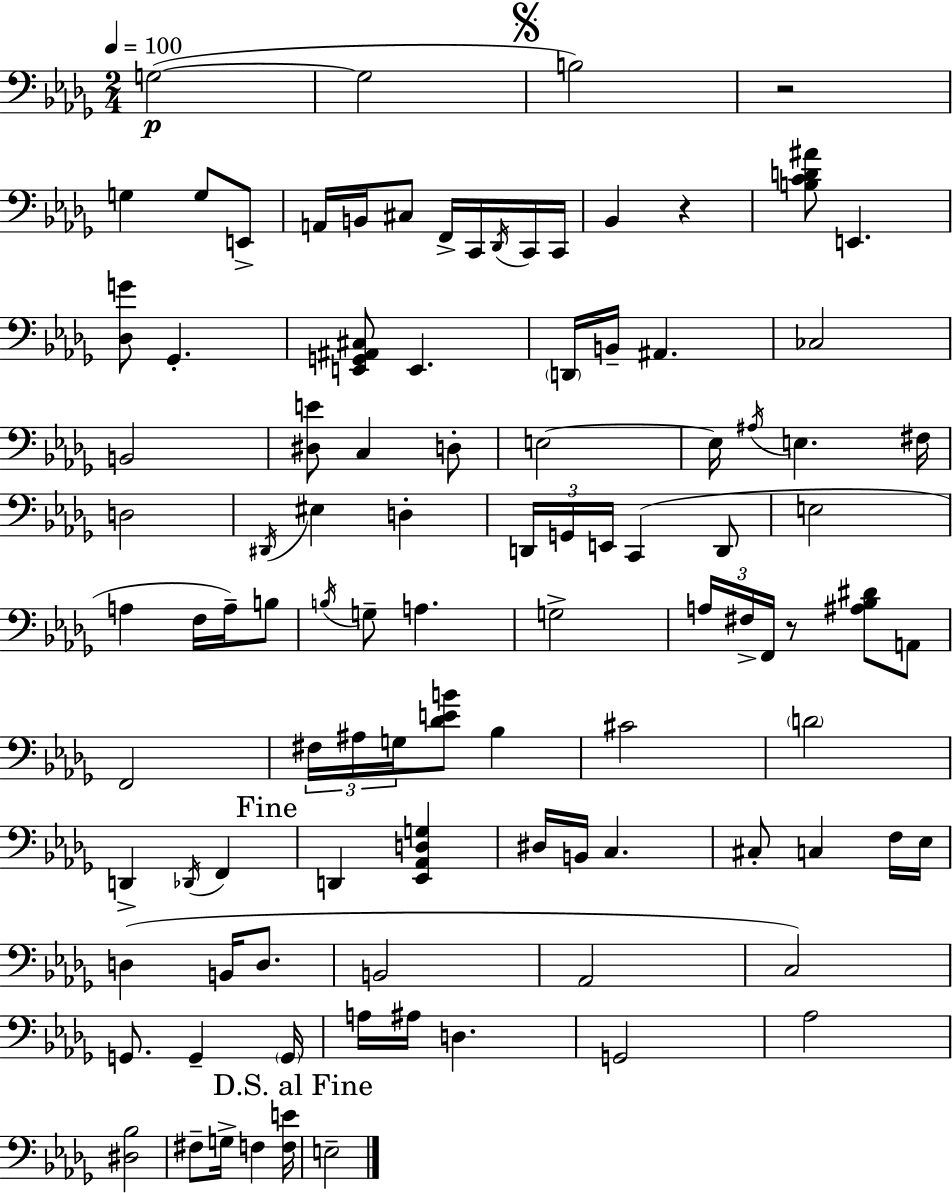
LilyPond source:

{
  \clef bass
  \numericTimeSignature
  \time 2/4
  \key bes \minor
  \tempo 4 = 100
  g2~(\p | g2 | \mark \markup { \musicglyph "scripts.segno" } b2) | r2 | \break g4 g8 e,8-> | a,16 b,16 cis8 f,16-> c,16 \acciaccatura { des,16 } c,16 c,16 | bes,4 r4 | <b c' d' ais'>8 e,4. | \break <des g'>8 ges,4.-. | <e, g, ais, cis>8 e,4. | \parenthesize d,16 b,16-- ais,4. | ces2 | \break b,2 | <dis e'>8 c4 d8-. | e2~ | e16 \acciaccatura { ais16 } e4. fis16 | \break d2 | \acciaccatura { dis,16 } eis4 d4-. | \tuplet 3/2 { d,16 g,16 e,16 } c,4( d,8 | e2 | \break a4 f16 a16--) b8 | \acciaccatura { b16 } g8-- a4. | g2-> | \tuplet 3/2 { a16 fis16-> f,16 } r8 <ais bes dis'>8 a,8 | \break f,2 | \tuplet 3/2 { fis16 ais16 g16 } <des' e' b'>8 bes4 | cis'2 | \parenthesize d'2 | \break d,4-> \acciaccatura { des,16 } f,4 | \once \override Score.RehearsalMark.break-visibility = #begin-of-line-invisible \once \override Score.RehearsalMark.self-alignment-X = #RIGHT \mark "Fine" d,4 <ees, aes, d g>4 | dis16 b,16 c4. | cis8-. c4 f16 ees16 | \break d4( b,16 d8. | b,2 | aes,2 | c2) | \break g,8. g,4-- \parenthesize g,16 | a16 ais16 d4. | g,2 | aes2 | \break <dis bes>2 | fis8-- g16-> f4 <f e'>16 | e2-- | \once \override Score.RehearsalMark.break-visibility = #begin-of-line-invisible \once \override Score.RehearsalMark.self-alignment-X = #RIGHT \mark "D.S. al Fine" \bar "|."
}